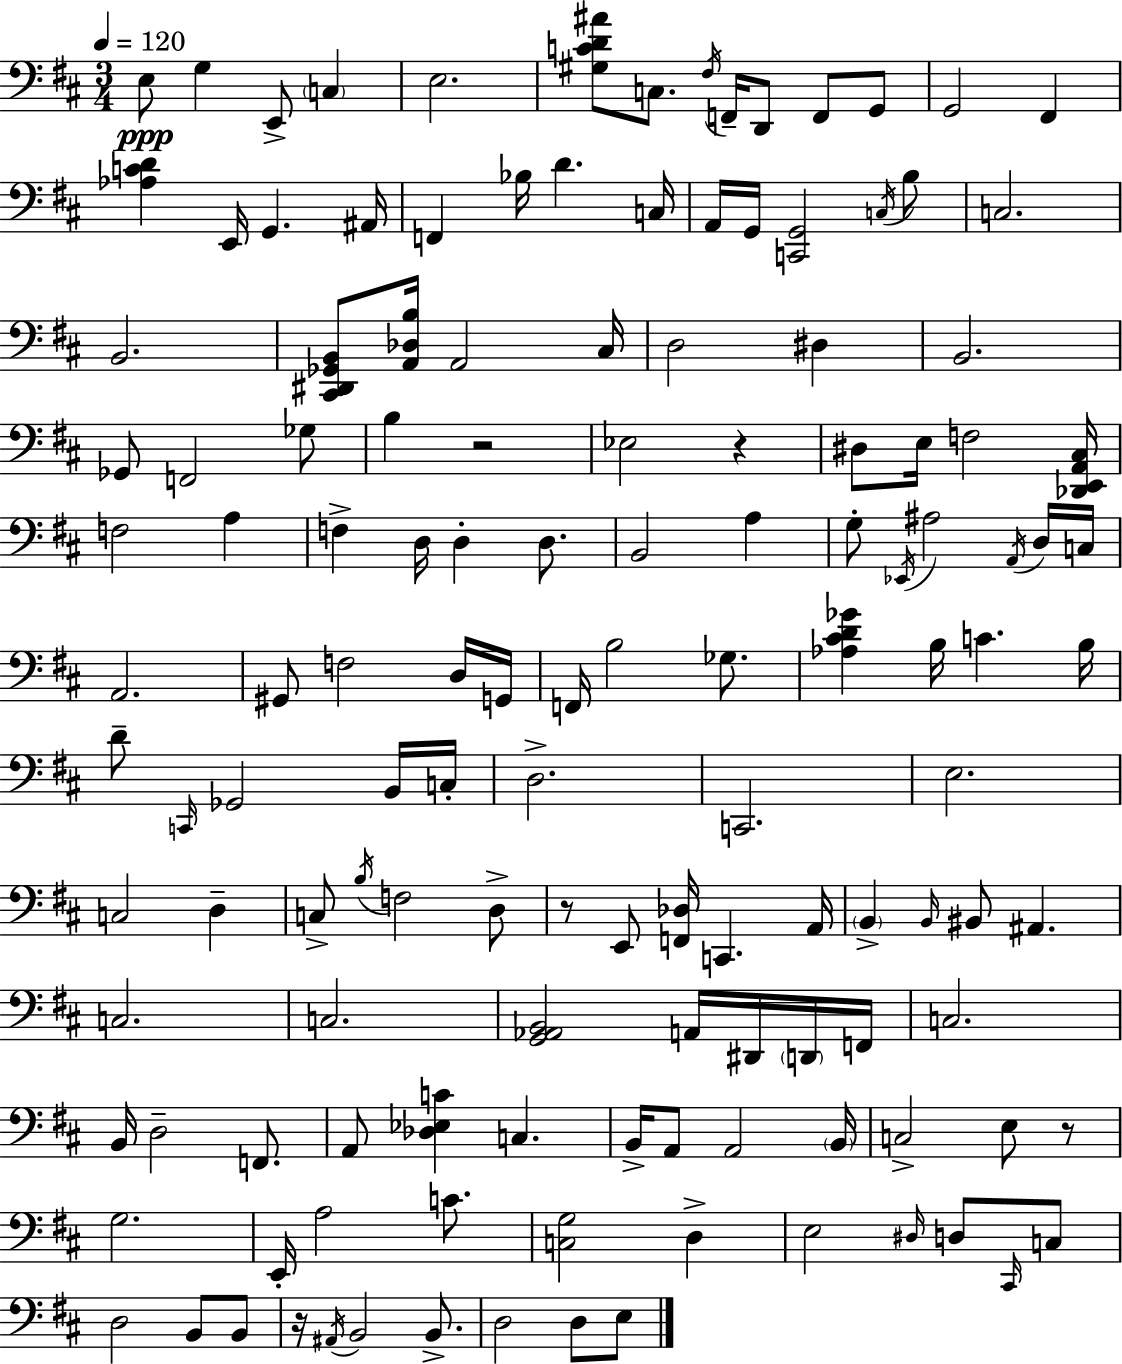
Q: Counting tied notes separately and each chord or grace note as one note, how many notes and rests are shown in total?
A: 138